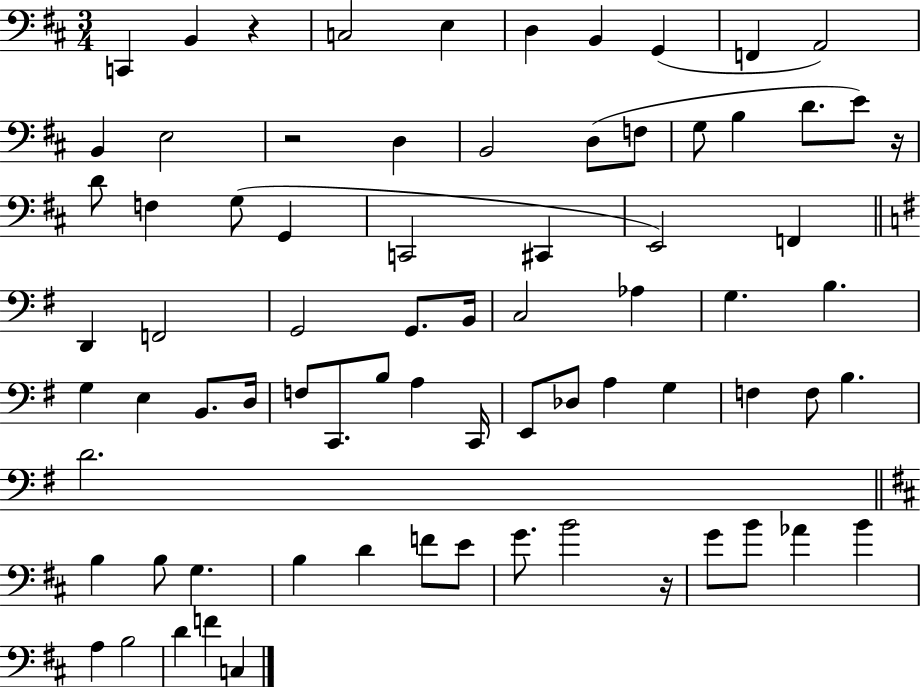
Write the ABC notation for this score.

X:1
T:
M:3/4
L:1/8
K:D clef=bass
=C,,2 B,,2 z2 | =C,4 E,2 | D,2 B,,2 (G,,2 | =F,,2 A,,4) |
B,,2 E,4 | z4 D,2 | B,,4 (D, =F, | G, B,2 D3/2 E) z/2 |
D =F,2 (G, G,,2 | =C,,4 ^C,,2 | E,,4) =F,,2 ||
K:G clef=bass
D,,2 =F,,4 | G,,4 G,,3/2 B,,/2 | C,4 _A,2 | G,3 B,3 |
G,2 E,2 B,,3/2 D,/2 | =F, C,,3/2 B, A,2 C,,/2 | E,, _D, A,2 G,2 | =F,2 =F, B,3 |
D6 ||
K:D clef=bass
B,2 B, G,3 | B,2 D2 =F E | G3/2 B4 z/2 | G B _A2 B2 |
A,2 B,4 | D2 =F2 =C,2 |]